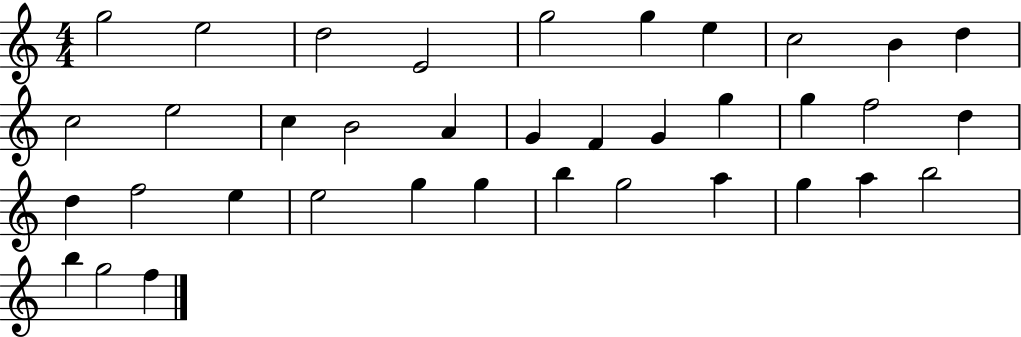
{
  \clef treble
  \numericTimeSignature
  \time 4/4
  \key c \major
  g''2 e''2 | d''2 e'2 | g''2 g''4 e''4 | c''2 b'4 d''4 | \break c''2 e''2 | c''4 b'2 a'4 | g'4 f'4 g'4 g''4 | g''4 f''2 d''4 | \break d''4 f''2 e''4 | e''2 g''4 g''4 | b''4 g''2 a''4 | g''4 a''4 b''2 | \break b''4 g''2 f''4 | \bar "|."
}